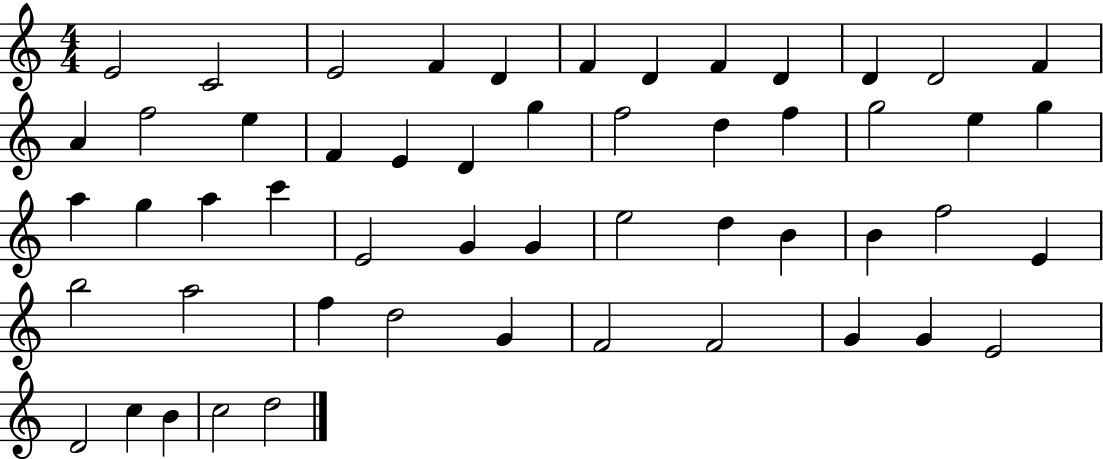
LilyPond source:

{
  \clef treble
  \numericTimeSignature
  \time 4/4
  \key c \major
  e'2 c'2 | e'2 f'4 d'4 | f'4 d'4 f'4 d'4 | d'4 d'2 f'4 | \break a'4 f''2 e''4 | f'4 e'4 d'4 g''4 | f''2 d''4 f''4 | g''2 e''4 g''4 | \break a''4 g''4 a''4 c'''4 | e'2 g'4 g'4 | e''2 d''4 b'4 | b'4 f''2 e'4 | \break b''2 a''2 | f''4 d''2 g'4 | f'2 f'2 | g'4 g'4 e'2 | \break d'2 c''4 b'4 | c''2 d''2 | \bar "|."
}